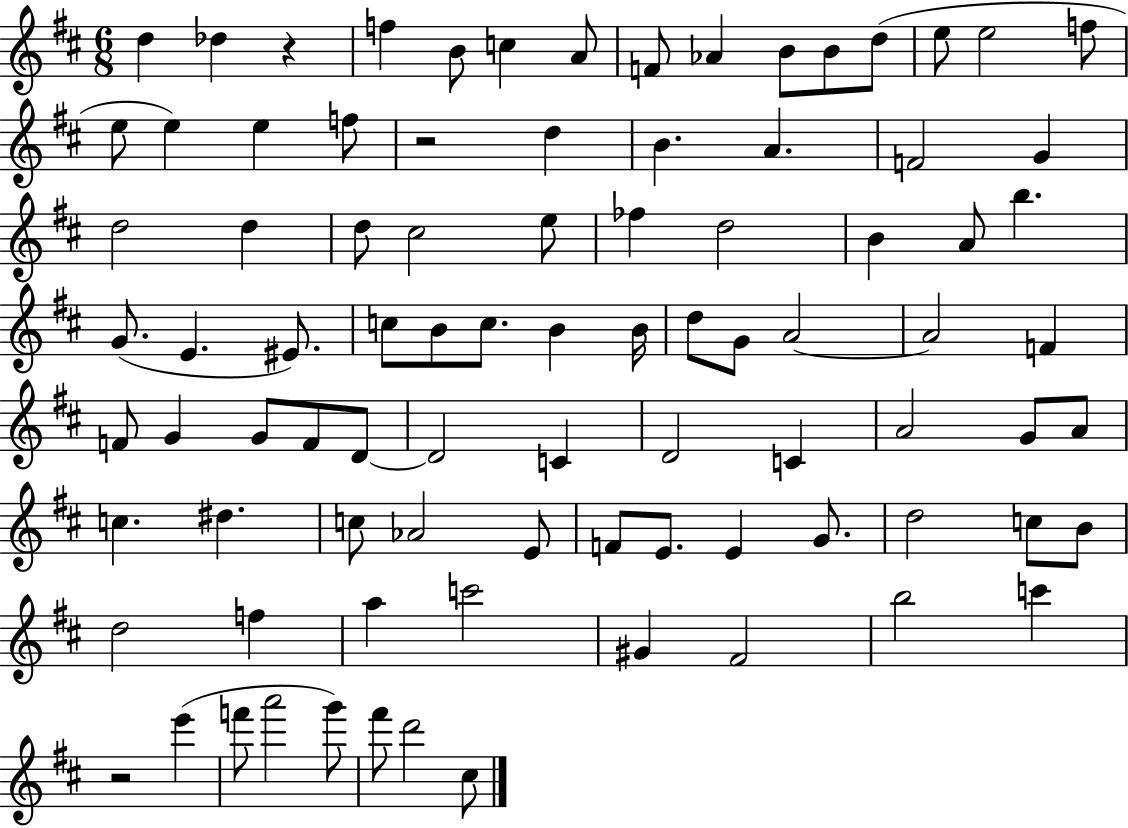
D5/q Db5/q R/q F5/q B4/e C5/q A4/e F4/e Ab4/q B4/e B4/e D5/e E5/e E5/h F5/e E5/e E5/q E5/q F5/e R/h D5/q B4/q. A4/q. F4/h G4/q D5/h D5/q D5/e C#5/h E5/e Fb5/q D5/h B4/q A4/e B5/q. G4/e. E4/q. E#4/e. C5/e B4/e C5/e. B4/q B4/s D5/e G4/e A4/h A4/h F4/q F4/e G4/q G4/e F4/e D4/e D4/h C4/q D4/h C4/q A4/h G4/e A4/e C5/q. D#5/q. C5/e Ab4/h E4/e F4/e E4/e. E4/q G4/e. D5/h C5/e B4/e D5/h F5/q A5/q C6/h G#4/q F#4/h B5/h C6/q R/h E6/q F6/e A6/h G6/e F#6/e D6/h C#5/e